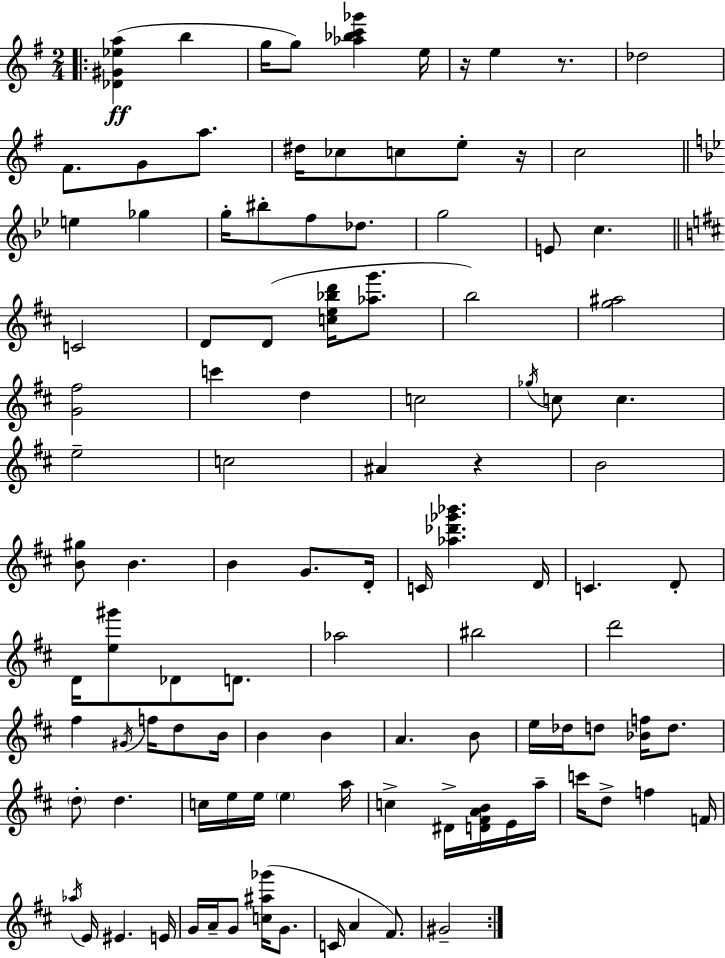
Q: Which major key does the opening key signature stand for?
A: G major